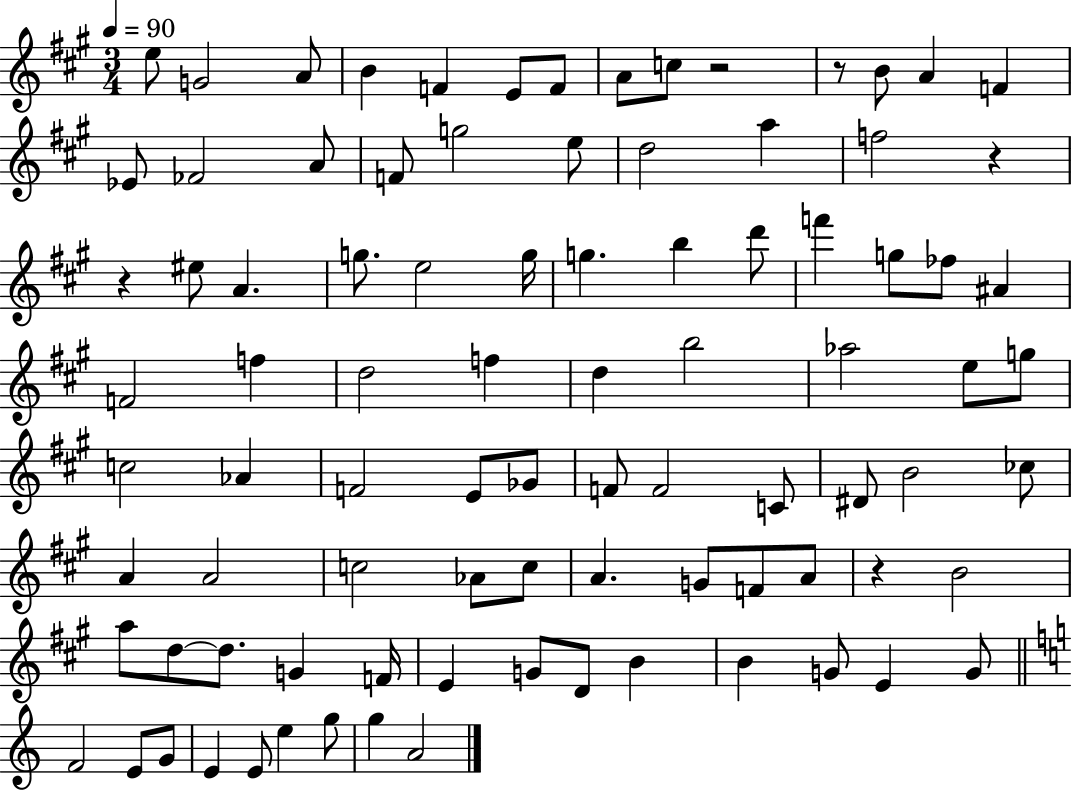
X:1
T:
M:3/4
L:1/8
Q:1/4=90
K:A
e =G4 A | B2 =F2 E =F | A =c z4 | z B A2 =F2 |
_E _F4 A | =F =g4 e | d4 a2 | =f4 z2 |
z2 ^e A3 | =g3/2 e4 =g/2 | =g3 b2 d' | =f'2 =g _f ^A2 |
=F4 =f2 | d4 =f2 | d2 b4 | _a4 e =g |
=c4 _A2 | =F4 E _G | =F =F4 =C | ^D B4 _c |
A2 A4 | =c4 _A =c | A3 =G =F A | z2 B4 |
a d- d3/2 =G2 =F/2 | E2 =G D B2 | B2 =G E2 =G ||
K:C
F4 E G | E2 E e2 g | g2 A4 |]